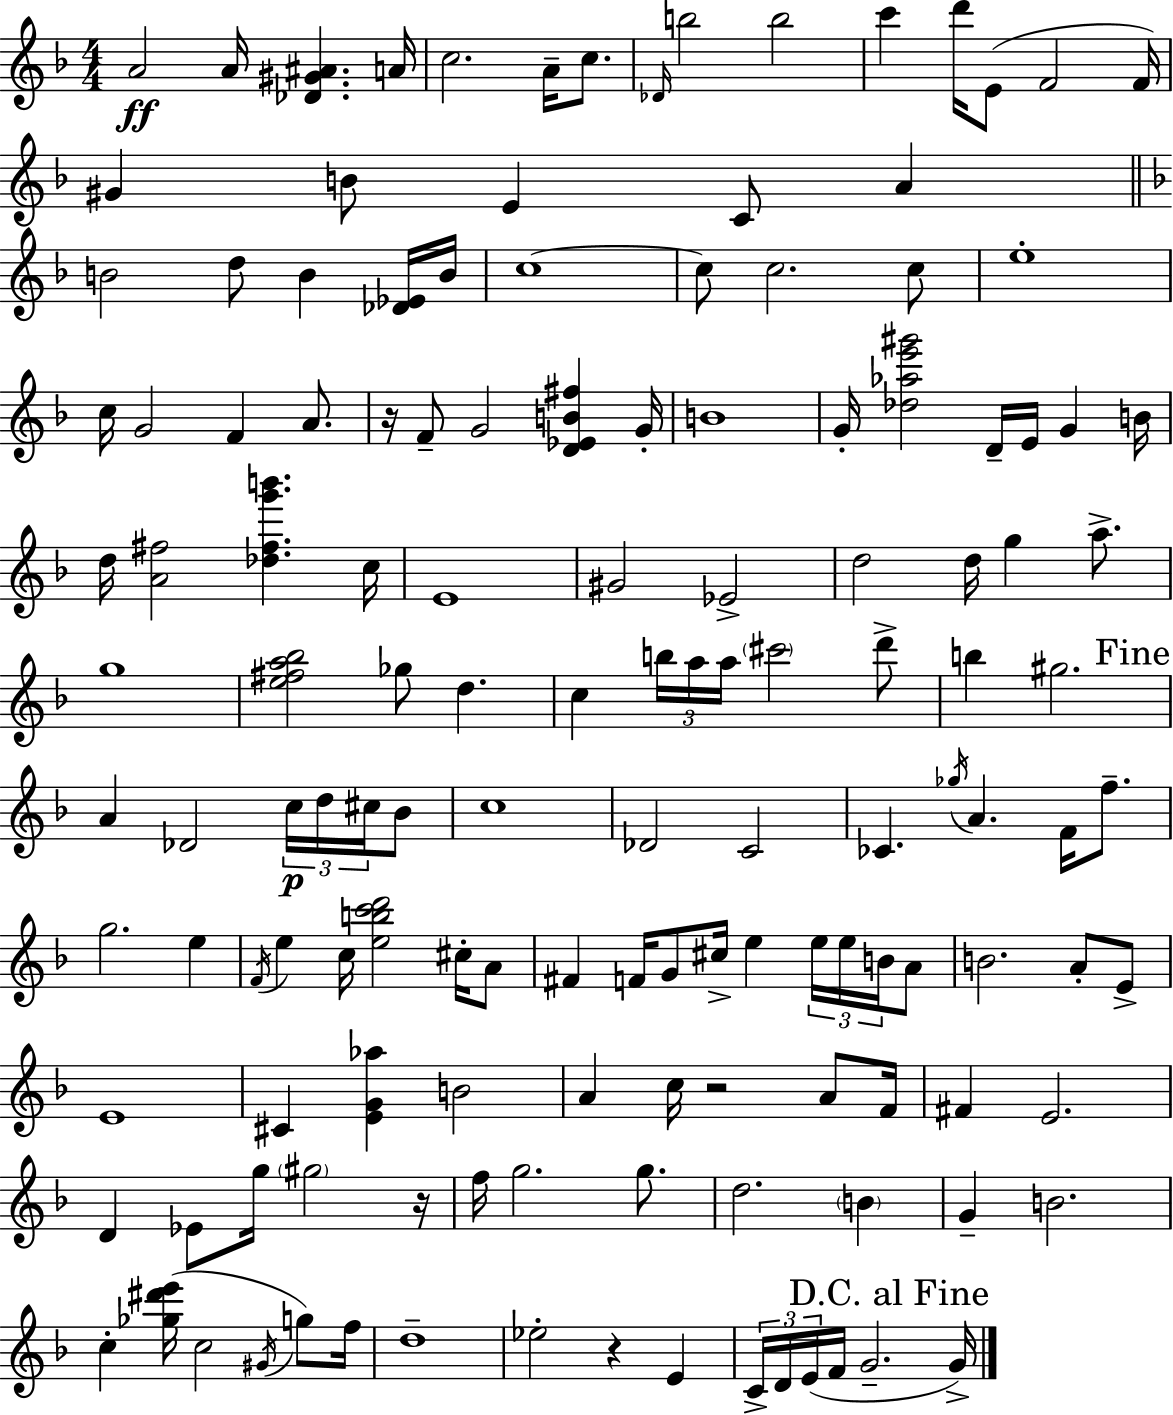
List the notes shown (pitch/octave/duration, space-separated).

A4/h A4/s [Db4,G#4,A#4]/q. A4/s C5/h. A4/s C5/e. {Db4/s} B5/h B5/h C6/q D6/s E4/e F4/h F4/s G#4/q B4/e E4/q C4/e A4/q B4/h D5/e B4/q [Db4,Eb4]/s B4/s C5/w C5/e C5/h. C5/e E5/w C5/s G4/h F4/q A4/e. R/s F4/e G4/h [D4,Eb4,B4,F#5]/q G4/s B4/w G4/s [Db5,Ab5,E6,G#6]/h D4/s E4/s G4/q B4/s D5/s [A4,F#5]/h [Db5,F#5,G6,B6]/q. C5/s E4/w G#4/h Eb4/h D5/h D5/s G5/q A5/e. G5/w [E5,F#5,A5,Bb5]/h Gb5/e D5/q. C5/q 3(B5/s A5/s A5/s) C#6/h D6/e B5/q G#5/h. A4/q Db4/h 3(C5/s D5/s C#5/s) Bb4/e C5/w Db4/h C4/h Cb4/q. {Gb5/s} A4/q. F4/s F5/e. G5/h. E5/q {F4/s} E5/q C5/s [E5,B5,C6,D6]/h C#5/s A4/e F#4/q F4/s G4/e C#5/s E5/q 3(E5/s E5/s B4/s) A4/e B4/h. A4/e E4/e E4/w C#4/q [E4,G4,Ab5]/q B4/h A4/q C5/s R/h A4/e F4/s F#4/q E4/h. D4/q Eb4/e G5/s G#5/h R/s F5/s G5/h. G5/e. D5/h. B4/q G4/q B4/h. C5/q [Gb5,D#6,E6]/s C5/h {G#4/s} G5/e F5/s D5/w Eb5/h R/q E4/q 3(C4/s D4/s E4/s) F4/s G4/h. G4/s